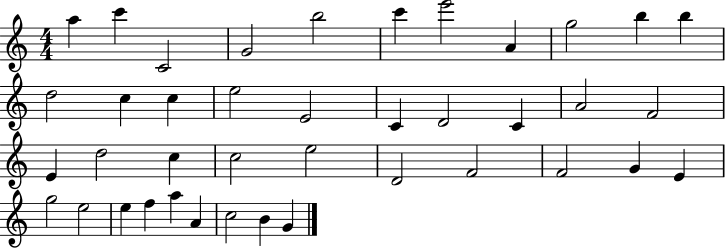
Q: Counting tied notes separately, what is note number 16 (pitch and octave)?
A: E4